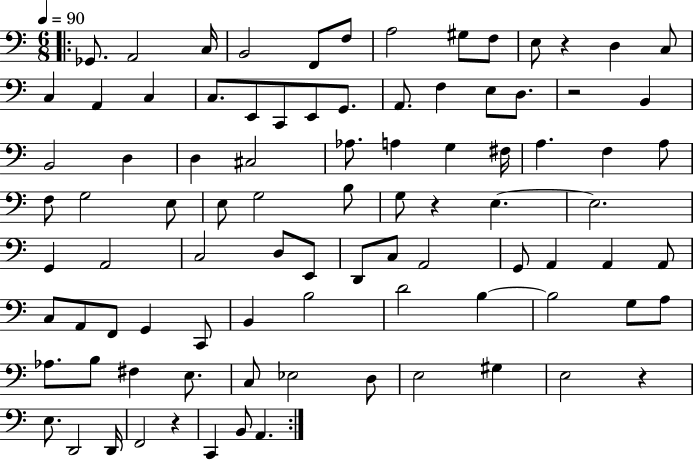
X:1
T:
M:6/8
L:1/8
Q:1/4=90
K:C clef=bass
|: _G,,3/2 A,,4 C,/2 | B,,4 F,, F, | A,4 ^G, F, | E, z2 D,2 C, |
C,2 A,,2 C,2 | C,3/2 E,, C,, E,, G,,3/2 | A,,3/2 F,2 E, D,3/2 | z4 B,,2 |
B,,4 D,2 | D,2 ^C,4 | _A,3/2 =A,2 G,2 ^F,/2 | A,3 F,2 A, |
F, G,4 E, | E, G,4 B, | G, z2 E,3- | E,6 |
G,,2 A,,4 | C,4 D, E,, | D,, C, A,,4 | G,, A,,2 A,,2 A,, |
C, A,, F,, G,,2 C,, | B,,2 B,4 | D4 B,2- | B,4 G, A, |
_A,3/2 B, ^F,2 E,3/2 | C, _E,4 D, | E,4 ^G,2 | E,4 z2 |
E,3/2 D,,4 D,,/2 | F,,4 z2 | C,,2 B,, A,,3 :|